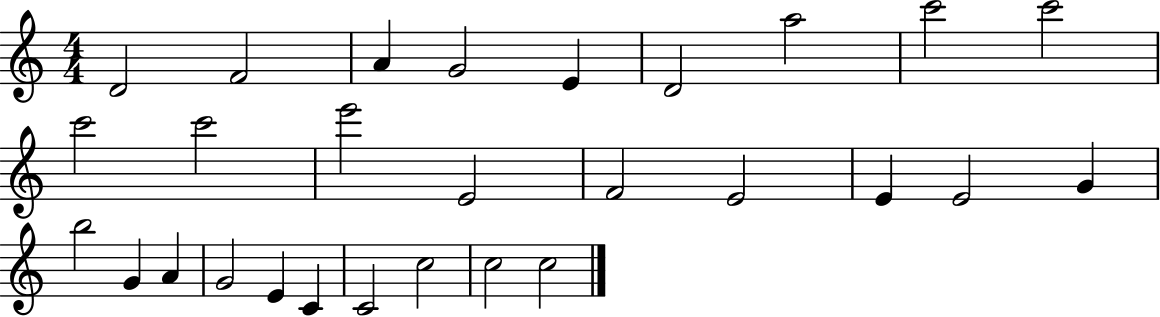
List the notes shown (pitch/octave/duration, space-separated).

D4/h F4/h A4/q G4/h E4/q D4/h A5/h C6/h C6/h C6/h C6/h E6/h E4/h F4/h E4/h E4/q E4/h G4/q B5/h G4/q A4/q G4/h E4/q C4/q C4/h C5/h C5/h C5/h